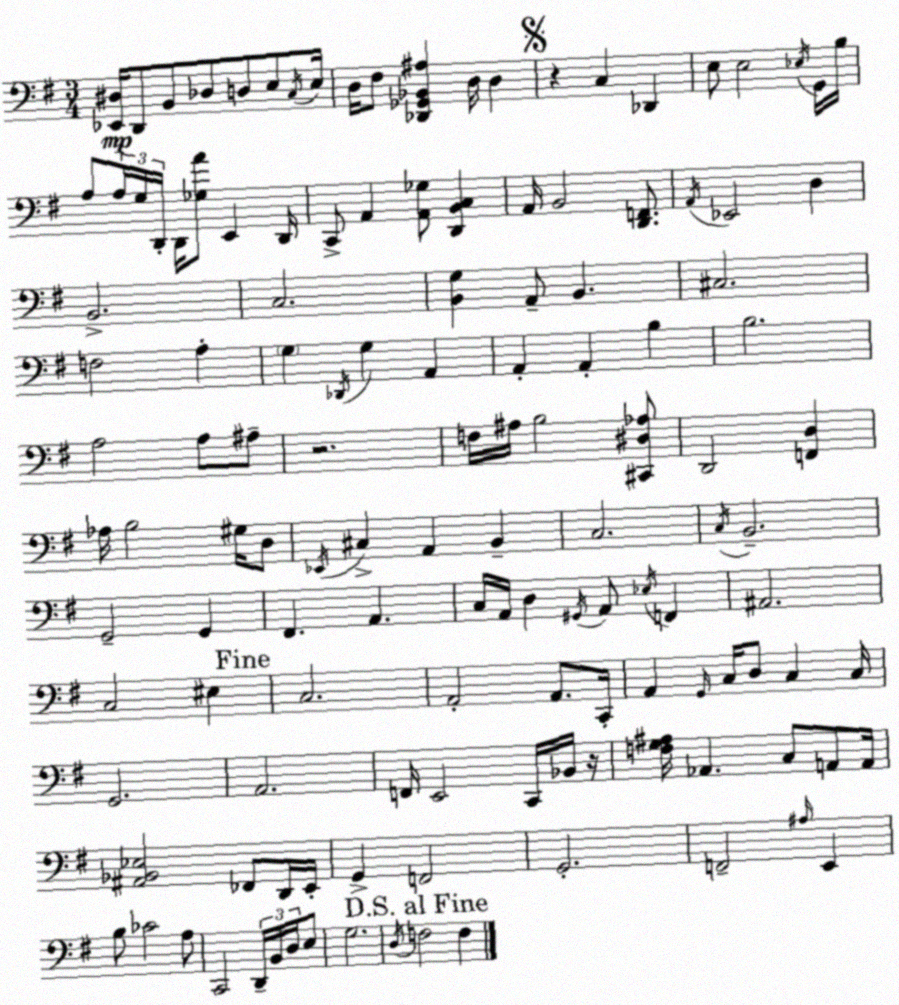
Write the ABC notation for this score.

X:1
T:
M:3/4
L:1/8
K:Em clef=bass
!mp![_E,,^D,]/2 =D,, B,, _D, =D, =E, {/C,/2} =E,/2 | D,/2 F, [_D,,_G,,_B,,^A,]2 =D,/2 =D,2 !segno!| z2 C,2 _D,,2 | E, E,4 {/_E,/2} G,,/2 B,/2 |
A, (3A,/2 G,/2 .D,,/2 D,,/2 [_G,A] E,,2 D,,/2 | !accent!C,, A,,2 [A,,_G,] [D,,B,,C,]2 | A,,/2 B,,4 [D,,=F,,]3/2 | {/A,,/2} _E,,4 D,2 |
!accent!B,,6 | C,6 | [B,,G,]2 !tenuto!A,, B,,3 | ^C,6 |
=F,4 .A,2 | G,2 {/_D,,/2} G,2 A,,2 | .A,,2 .A,,2 B,2 | B,6 |
A,4 A, !tenuto!^A, | z6 | =F,/2 ^A,/2 B,4 [^C,,^D,_A,] | D,,4 [=F,,D,]2 |
_A,/2 B,4 ^G,/2 D, | {/_E,,/2} !accent!^C,2 A,,2 !tenuto!B,,2 | C,6 | {/C,/2} !tenuto!B,,6 |
!tenuto!G,,4 G,,2 | F,,3 A,,3 | C,/2 A,,/2 D,2 {/^G,,/2} A,, {/_E,/2} =F,,2 | ^A,,6 |
C,4 ^E,2 "^Fine"| C,6 | .A,,4 A,,3/2 .C,,/2 | A,,2 {G,,/2} C,/2 D, C,2 C,/2 |
G,,6 | A,,6 | =F,,/2 E,,4 C,,/2 _B,,/2 z/2 | [=F,G,^A,]/2 _A,,3 C, =A,, =A,,/2 |
[^A,,_B,,_E,]4 _F,, D,,/2 .=E,,/2 | !accent!G,,2 =F,,4 | .G,,6 | !tenuto!=F,,4 {^A,/2} E,,2 |
B, _C4 A, | C,,4 (3!tenuto!D,,/2 B,,/2 D,/2 E, | G,6 | {/D,/2} =F,4 =F,2 "^D.S. al Fine"|]